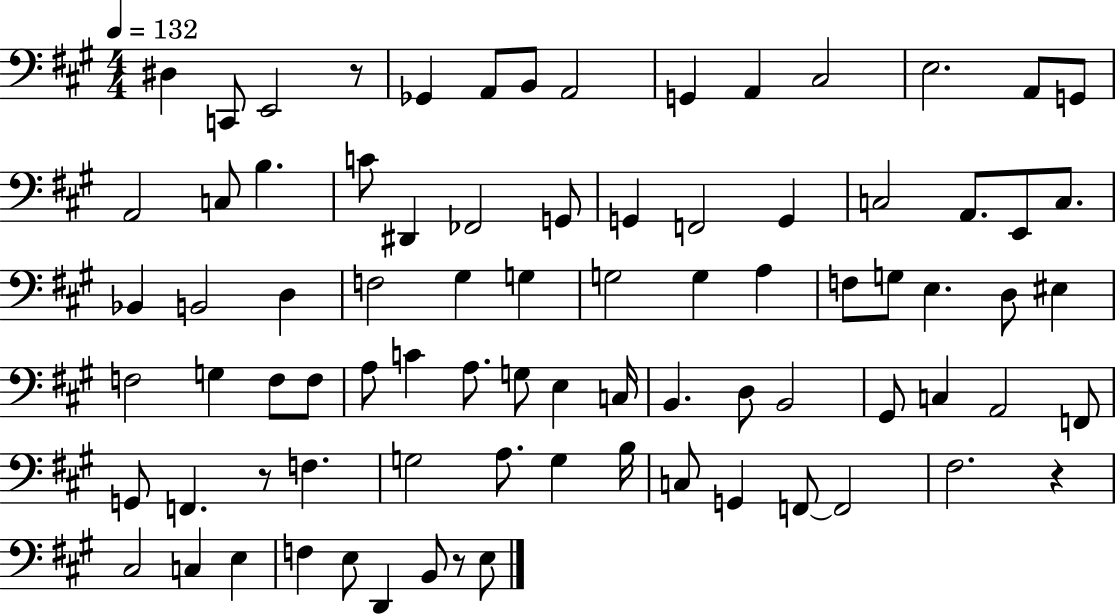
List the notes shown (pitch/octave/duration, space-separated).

D#3/q C2/e E2/h R/e Gb2/q A2/e B2/e A2/h G2/q A2/q C#3/h E3/h. A2/e G2/e A2/h C3/e B3/q. C4/e D#2/q Fb2/h G2/e G2/q F2/h G2/q C3/h A2/e. E2/e C3/e. Bb2/q B2/h D3/q F3/h G#3/q G3/q G3/h G3/q A3/q F3/e G3/e E3/q. D3/e E#3/q F3/h G3/q F3/e F3/e A3/e C4/q A3/e. G3/e E3/q C3/s B2/q. D3/e B2/h G#2/e C3/q A2/h F2/e G2/e F2/q. R/e F3/q. G3/h A3/e. G3/q B3/s C3/e G2/q F2/e F2/h F#3/h. R/q C#3/h C3/q E3/q F3/q E3/e D2/q B2/e R/e E3/e